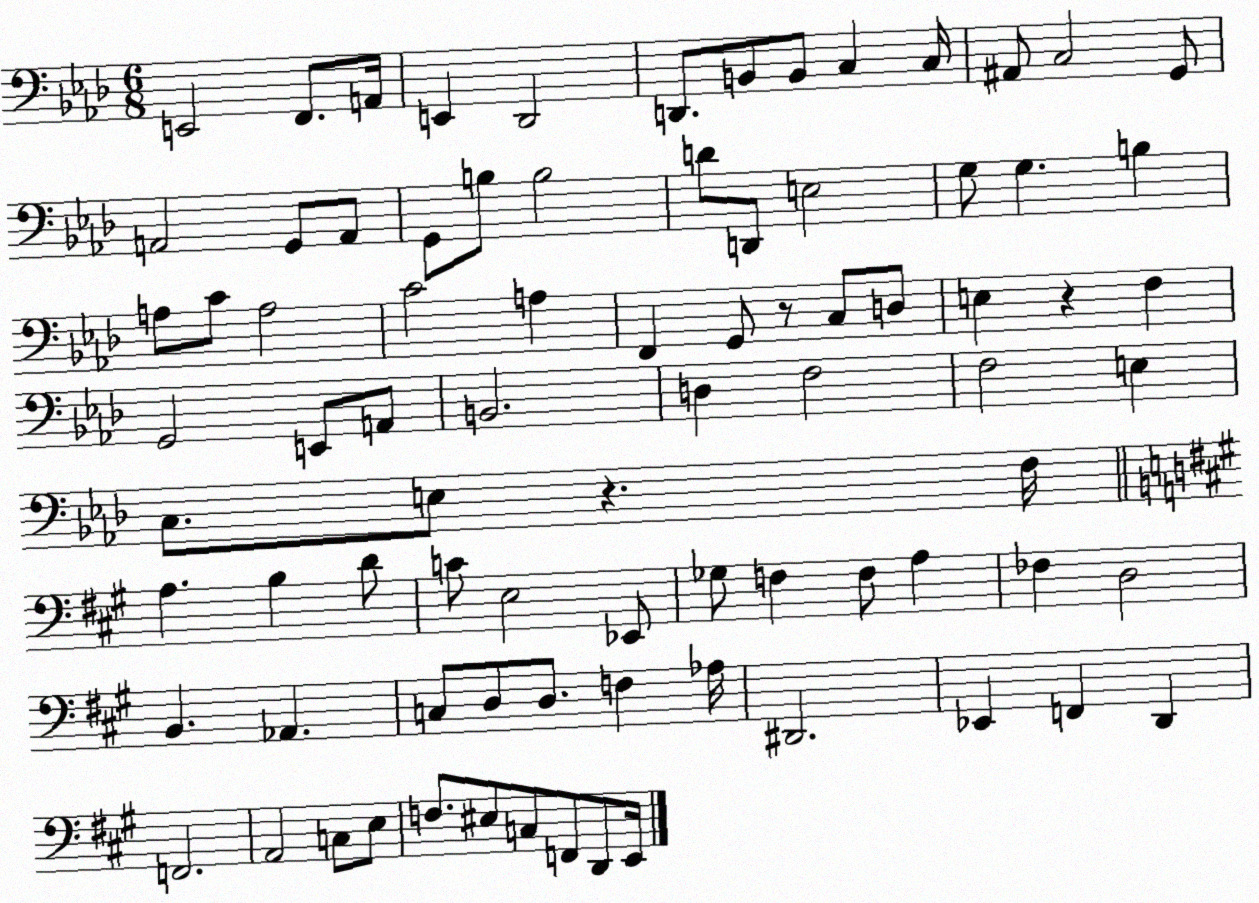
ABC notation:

X:1
T:
M:6/8
L:1/8
K:Ab clef=bass
=E,,4 F,,3/2 =A,,/2 | =E,,2 D,,4 | =D,,3/2 =B,, =B,, C,2 C,/2 | ^A,, C,4 G,, |
=A,,4 G,, =A,, | G,, =B, =B,4 | =D =D,, =E,4 | G, G,3 =B,2 |
=A, C =A,4 | C4 =A,2 | F,,2 G,, z C, =D, | =E,2 z2 F,2 |
G,,4 =E,, =A,, | =B,,6 | =D,2 F,4 | F,4 =E,2 |
C,3/2 =E, z3 F,/2 ||
K:A clef=bass
A,3 B,2 D | =C E,4 _E,, | _G, =F,2 =F, A,2 | _F,2 D,4 |
B,,3 _A,,3 | =C, D, D,3/2 =F,2 _A,/2 | ^D,,6 | _E,,2 =F,,2 D,,2 |
=F,,6 | A,,4 =C, E, | =F,3/2 ^E, =C, =F,, D,, =E,,/2 |]